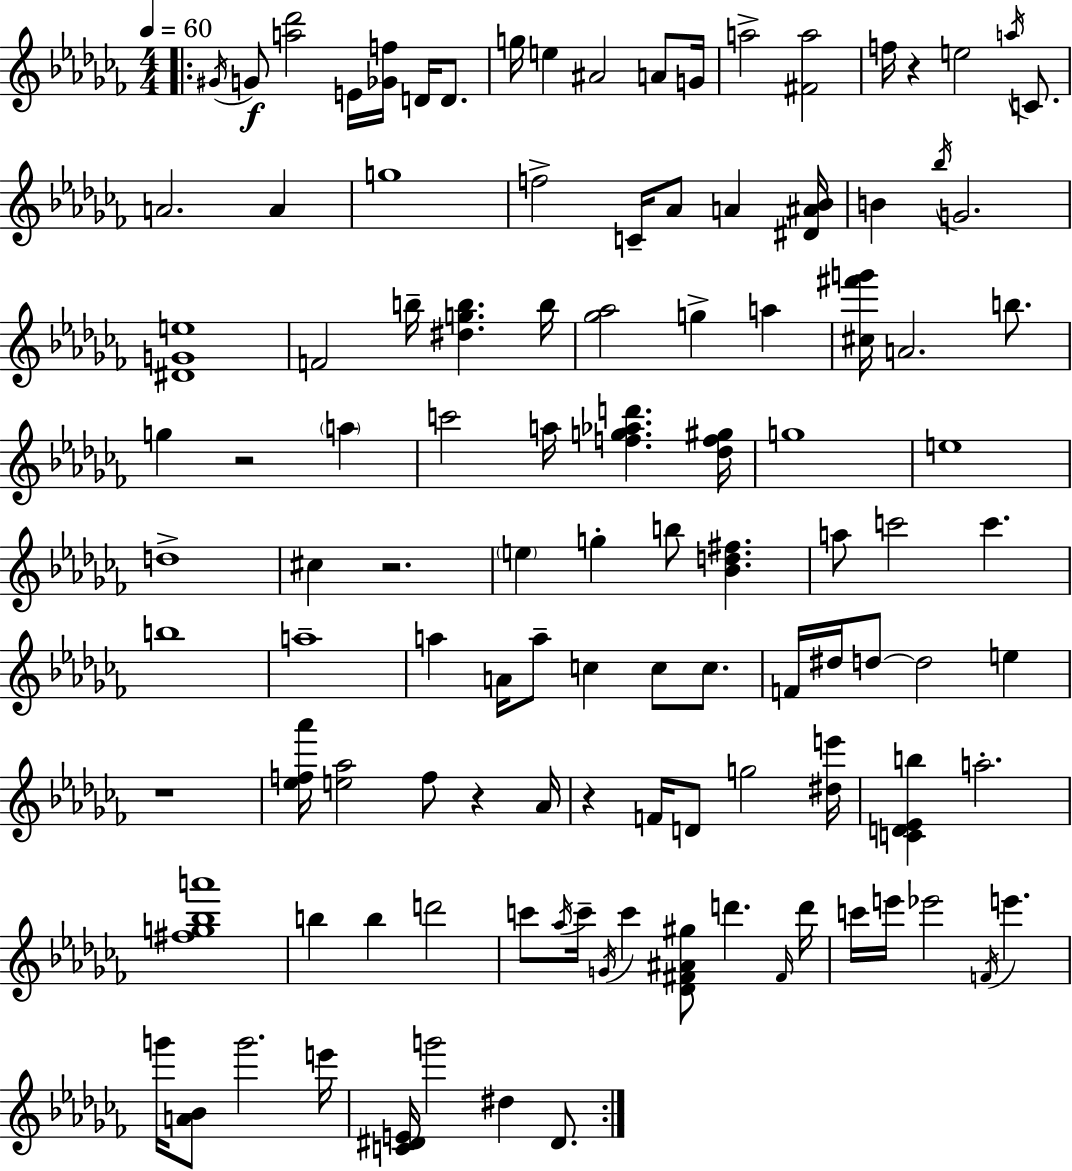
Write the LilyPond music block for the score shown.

{
  \clef treble
  \numericTimeSignature
  \time 4/4
  \key aes \minor
  \tempo 4 = 60
  \repeat volta 2 { \bar ".|:" \acciaccatura { gis'16 }\f g'8 <a'' des'''>2 e'16 <ges' f''>16 d'16 d'8. | g''16 e''4 ais'2 a'8 g'16 | a''2-> <fis' a''>2 | f''16 r4 e''2 \acciaccatura { a''16 } c'8. | \break a'2. a'4 | g''1 | f''2-> c'16-- aes'8 a'4 <dis' ais' bes'>16 | b'4 \acciaccatura { bes''16 } g'2. | \break <dis' g' e''>1 | f'2 b''16-- <dis'' g'' b''>4. b''16 | <ges'' aes''>2 g''4-> a''4 | <cis'' fis''' g'''>16 a'2. b''8. | \break g''4 r2 \parenthesize a''4 | c'''2 a''16 <f'' g'' aes'' d'''>4. <des'' f'' gis''>16 | g''1 | e''1 | \break d''1-> | cis''4 r2. | \parenthesize e''4 g''4-. b''8 <bes' d'' fis''>4. | a''8 c'''2 c'''4. | \break b''1 | a''1-- | a''4 a'16 a''8-- c''4 c''8 c''8. | f'16 dis''16 d''8~ d''2 e''4 | \break r1 | <ees'' f'' aes'''>16 <e'' aes''>2 f''8 r4 aes'16 | r4 f'16 d'8 g''2 <dis'' e'''>16 | <c' d' ees' b''>4 a''2.-. | \break <fis'' g'' bes'' a'''>1 | b''4 b''4 d'''2 | c'''8 \acciaccatura { aes''16 } c'''16-- \acciaccatura { g'16 } c'''4 <des' fis' ais' gis''>8 d'''4. \grace { fis'16 } d'''16 | c'''16 e'''16 ees'''2 \acciaccatura { f'16 } e'''4. | \break g'''16 <a' bes'>8 g'''2. e'''16 | <c' dis' e'>16 g'''2 dis''4 dis'8. | }
}